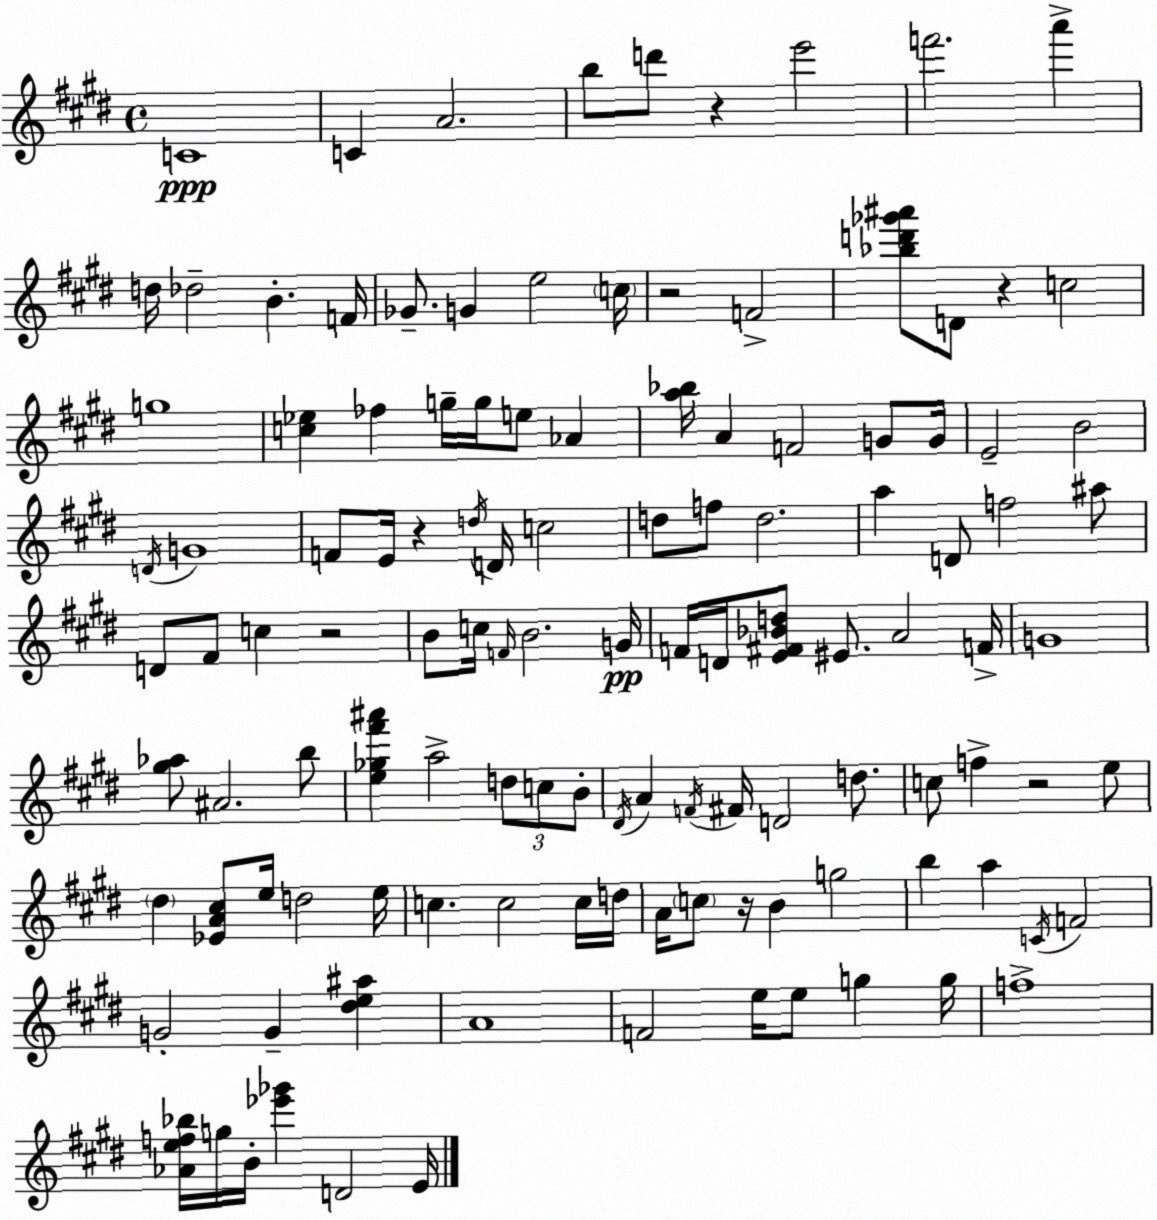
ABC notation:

X:1
T:
M:C
L:1/8
K:E
!ppp!=C8 | =C2 A6 | b =d' z2 e'4 | =f'6 !accent!a'2 |
=d/2 !tenuto!_d4 .B3 =F/2 | !tenuto!_G3/2 =G2 e4 =c/2 | z4 !accent!=F4 | [_b=d'_g'^a'] =D z2 =c4 |
=g8 | [=c_e]2 _f2 !tenuto!=g/2 =g/2 =e _A2 | [a_b]/2 A2 =F4 =G =G/2 | !tenuto!E4 B4 |
{/=D/2} =G8 | =F E/2 z2 {/=d/2} =D/2 =c4 | =d =f =d6 | a2 =D =f4 ^a |
=D F =c2 z4 | B =c/2 {=F/2} B6 !pp!=G/2 | =F/2 =D/2 [E^F_B=d] ^E3/2 A4 !accent!=F/2 | =G8 |
[g_a] ^A6 b | [e_gf'^a']2 !accent!=a4 (3=d =c .B | {/D/2} A2 {/=F/2} ^F/2 =D4 =d3/2 | =c !accent!=f2 z4 e |
d2 [_EAc] =e/2 =d4 =e/2 | =c3 =c4 =c/2 =d/2 | A/2 =c z/2 B2 =g4 | b2 a2 {/=C/2} =F4 |
.=G4 !tenuto!=G2 [de^a]2 | A8 | =F4 e/2 e =g2 =g/2 | !accent!=f8 |
[_Ae=f_b]/2 =g/2 .=B/2 [_e'_g']2 =D4 =E/2 |]